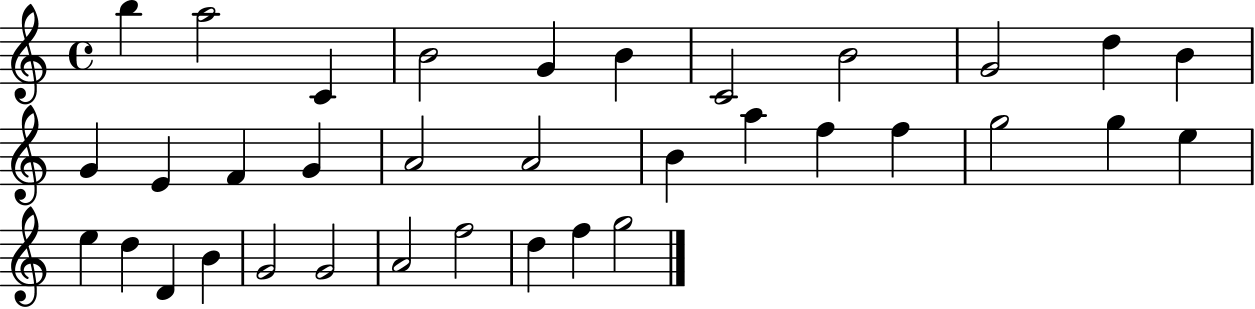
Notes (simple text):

B5/q A5/h C4/q B4/h G4/q B4/q C4/h B4/h G4/h D5/q B4/q G4/q E4/q F4/q G4/q A4/h A4/h B4/q A5/q F5/q F5/q G5/h G5/q E5/q E5/q D5/q D4/q B4/q G4/h G4/h A4/h F5/h D5/q F5/q G5/h